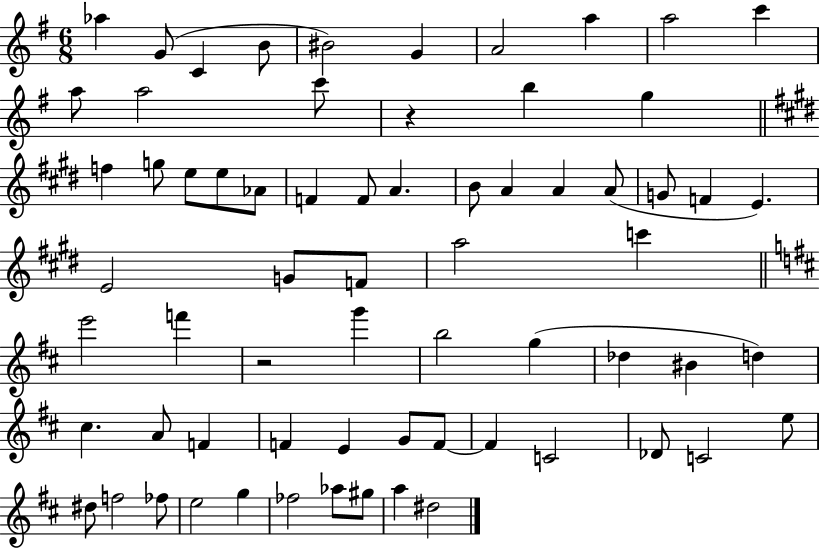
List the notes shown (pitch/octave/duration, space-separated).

Ab5/q G4/e C4/q B4/e B#4/h G4/q A4/h A5/q A5/h C6/q A5/e A5/h C6/e R/q B5/q G5/q F5/q G5/e E5/e E5/e Ab4/e F4/q F4/e A4/q. B4/e A4/q A4/q A4/e G4/e F4/q E4/q. E4/h G4/e F4/e A5/h C6/q E6/h F6/q R/h G6/q B5/h G5/q Db5/q B#4/q D5/q C#5/q. A4/e F4/q F4/q E4/q G4/e F4/e F4/q C4/h Db4/e C4/h E5/e D#5/e F5/h Fb5/e E5/h G5/q Fb5/h Ab5/e G#5/e A5/q D#5/h